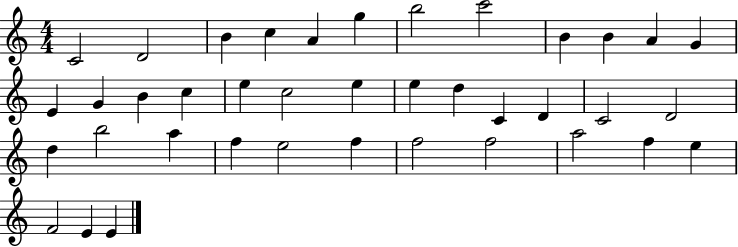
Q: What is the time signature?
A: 4/4